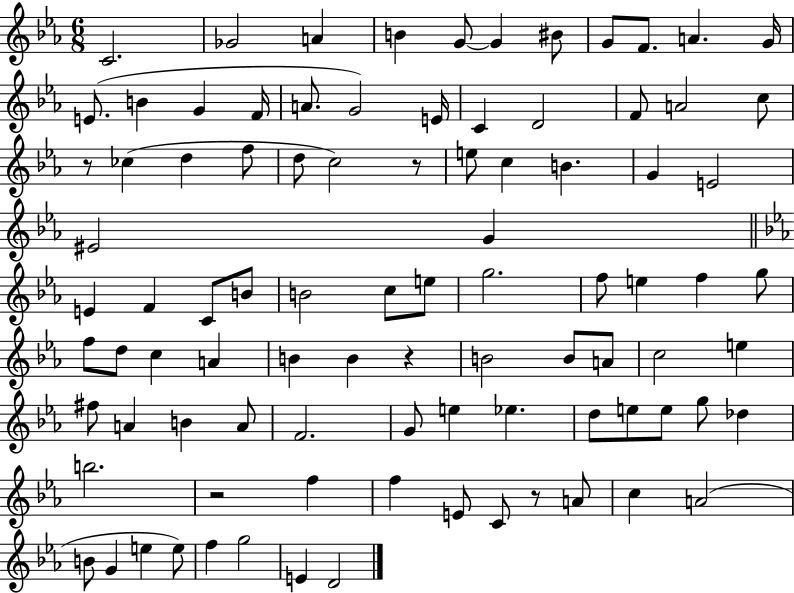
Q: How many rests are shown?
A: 5